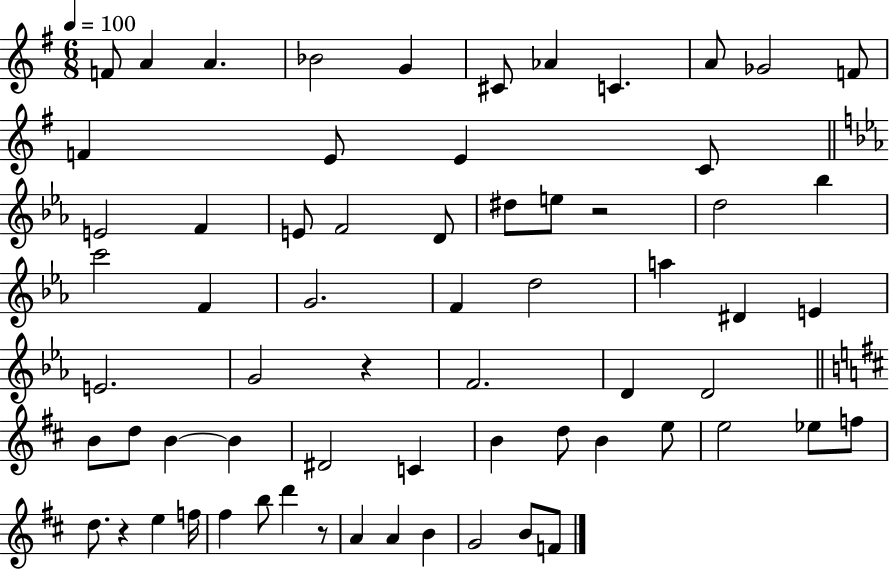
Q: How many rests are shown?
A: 4